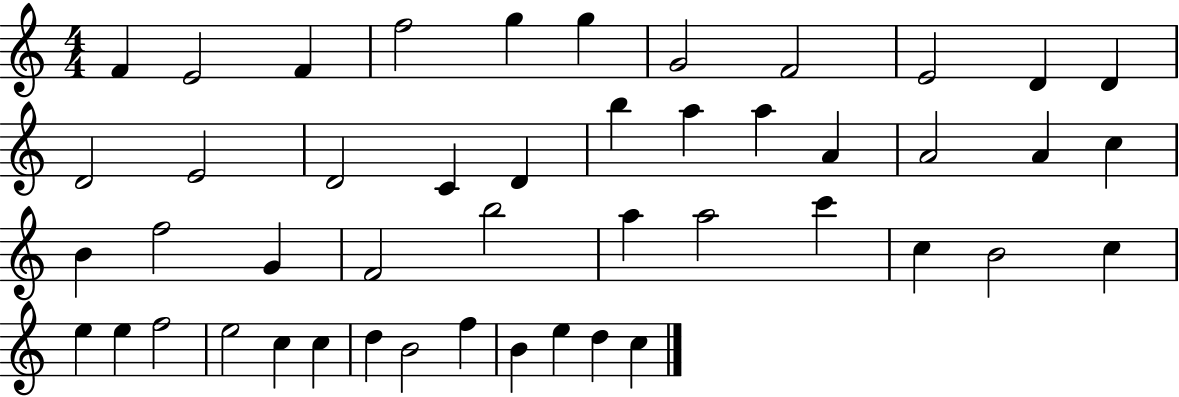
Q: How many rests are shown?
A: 0